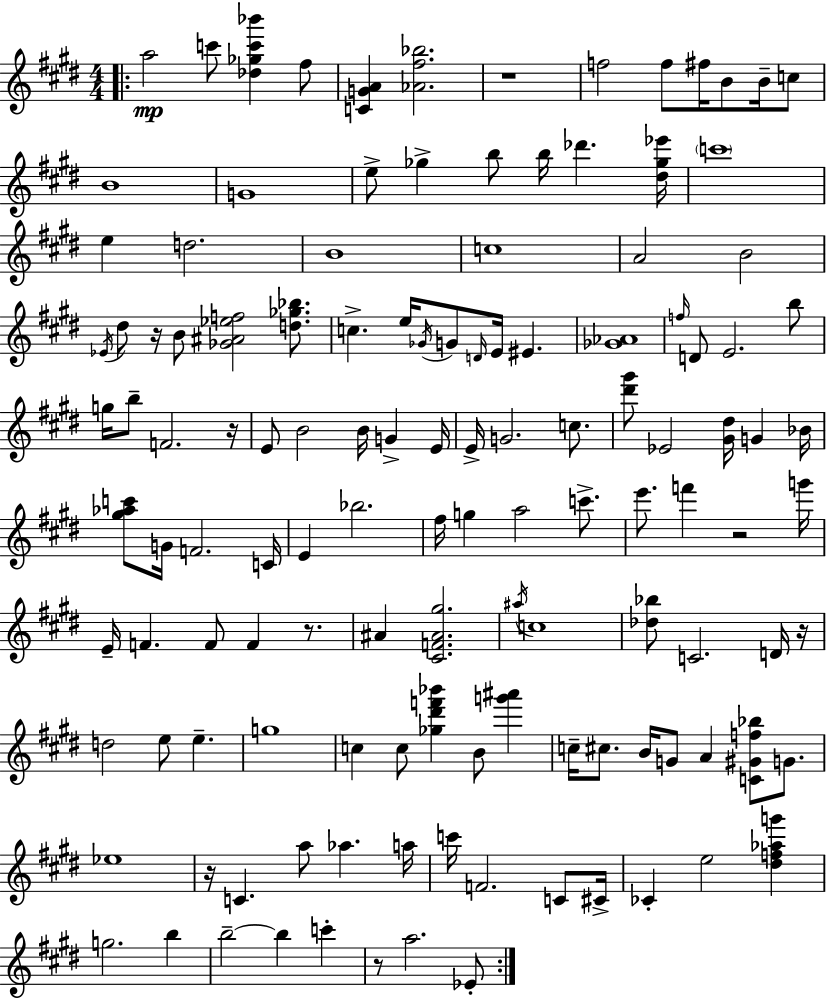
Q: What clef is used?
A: treble